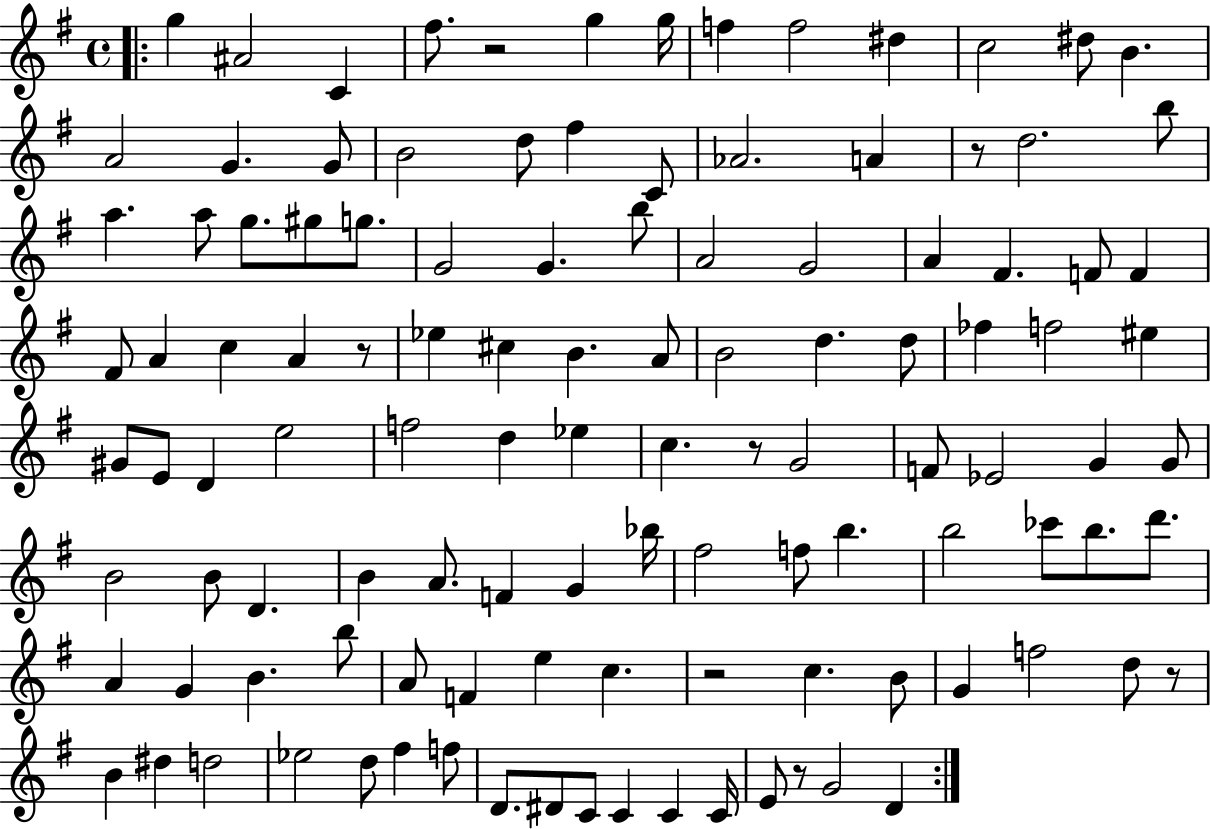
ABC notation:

X:1
T:
M:C
L:1/8
K:G
|: g2 ^A4 C2 | f3/2 z4 g2 g/2 | =f2 =f4 ^d2 | c4 ^d B3 |
A4 G3 G | B4 d f2 C | _A6 =A2 | z d6 b |
a3 a g3/2 ^g =g3/2 | G4 G3 b | A4 G4 | A2 F3 =F =F2 |
F A2 c2 A2 z | _e2 ^c2 B3 A | B4 d3 d | _f2 =f4 ^e2 |
^G E D2 e4 | =f4 d2 _e2 | c3 z G4 | =F _E4 G2 G |
B4 B D3 | B2 A3/2 =F2 G2 _b/2 | f4 =f b3 | b4 _c' b3/2 d'3/2 |
A2 G2 B3 b | A =F2 e2 c3 | z4 c3 B | G2 =f4 d z |
B2 ^d2 =d4 | _e4 d f2 =f | D3/2 ^D C C2 C2 C/2 | E z G4 D2 :|